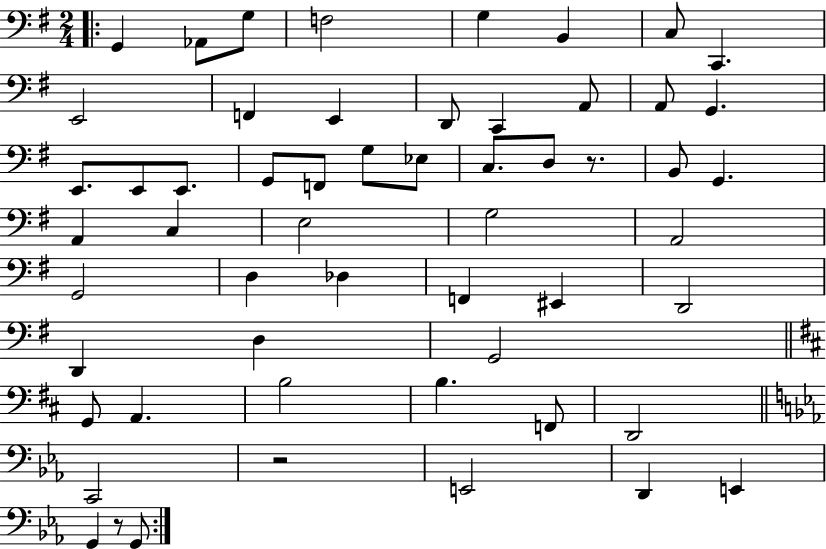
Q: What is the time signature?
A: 2/4